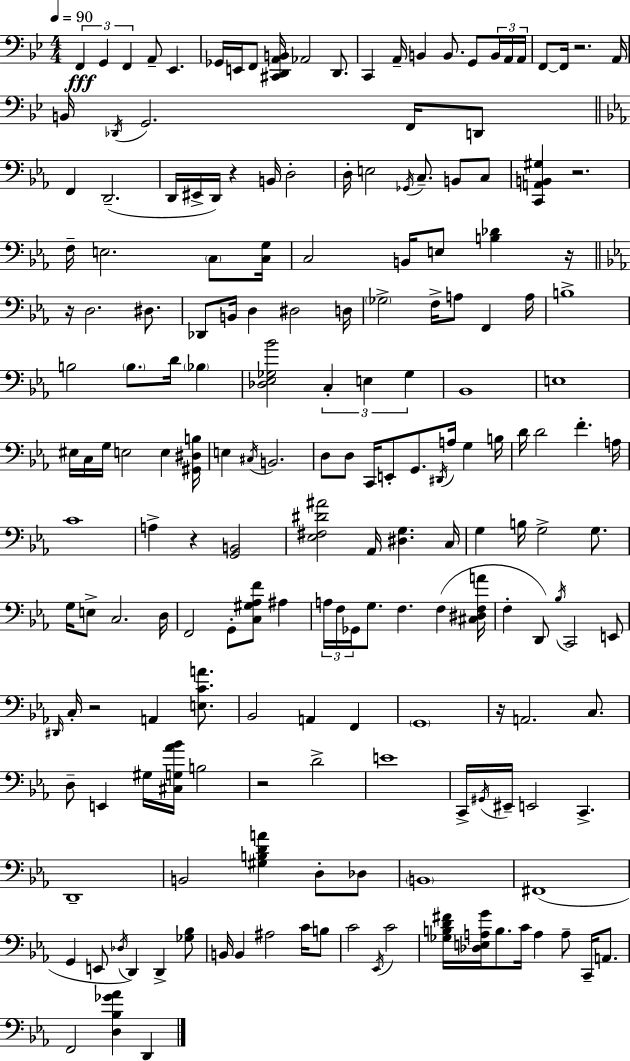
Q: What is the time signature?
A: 4/4